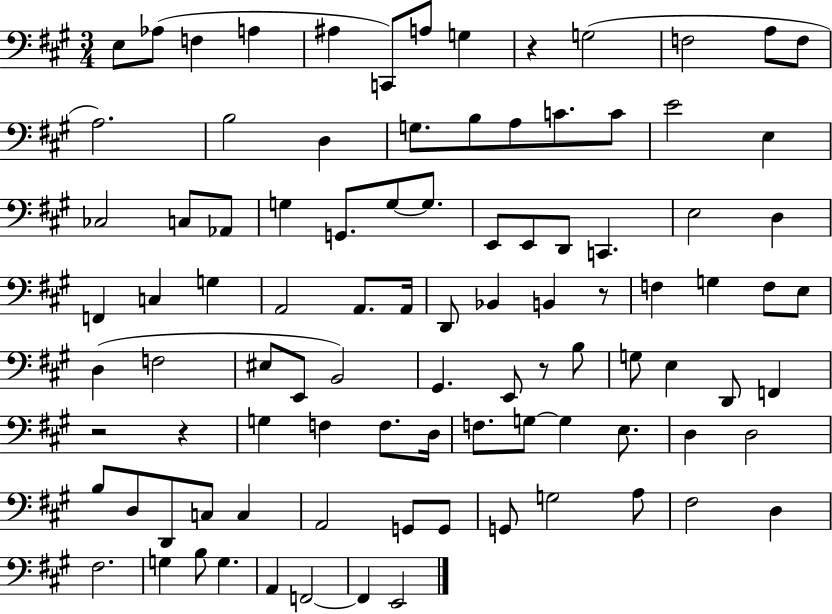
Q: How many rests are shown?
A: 5